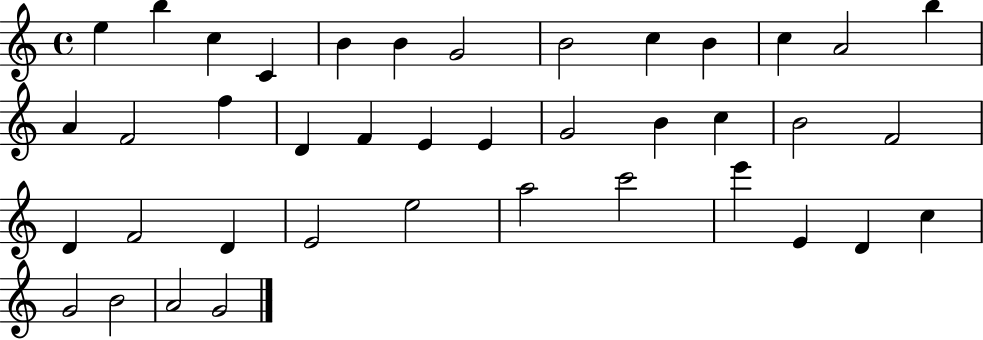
X:1
T:
M:C
L:1/8
K:C
e2 b2 c2 C2 | B2 B2 G4 | B4 c2 B2 | c2 A4 b2 |
A2 F4 f2 | D2 F2 E2 E2 | G4 B2 c2 | B4 F4 |
D2 F4 D2 | E4 e4 | a4 c'4 | e'2 E2 D2 c2 |
G4 B4 | A4 G4 |]